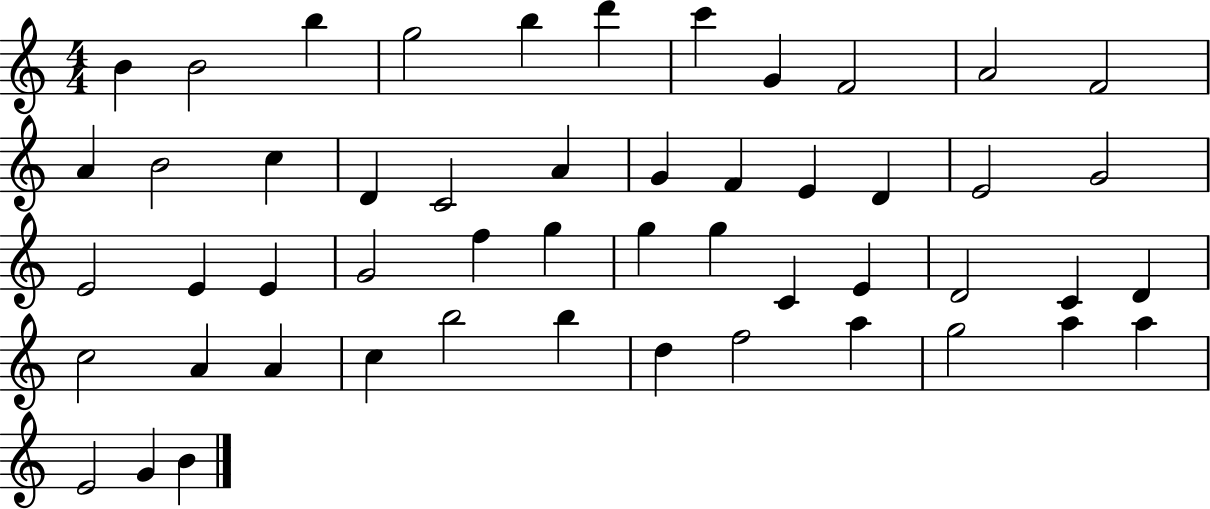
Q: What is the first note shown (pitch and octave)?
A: B4